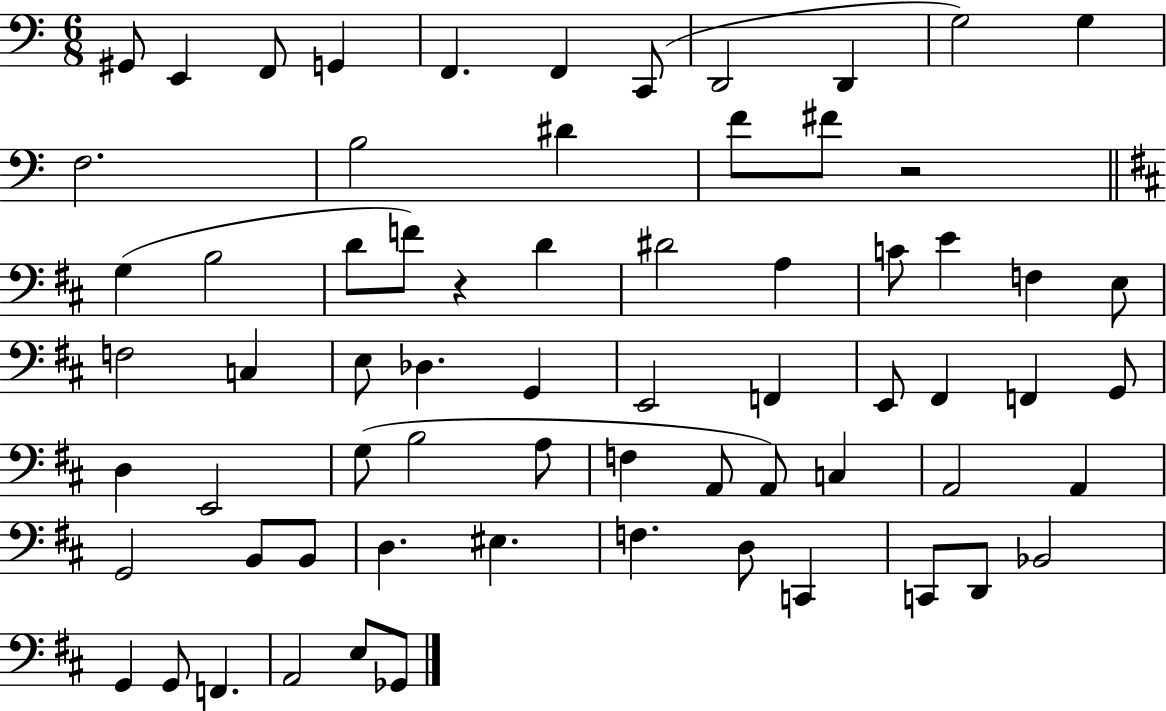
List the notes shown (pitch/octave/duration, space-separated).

G#2/e E2/q F2/e G2/q F2/q. F2/q C2/e D2/h D2/q G3/h G3/q F3/h. B3/h D#4/q F4/e F#4/e R/h G3/q B3/h D4/e F4/e R/q D4/q D#4/h A3/q C4/e E4/q F3/q E3/e F3/h C3/q E3/e Db3/q. G2/q E2/h F2/q E2/e F#2/q F2/q G2/e D3/q E2/h G3/e B3/h A3/e F3/q A2/e A2/e C3/q A2/h A2/q G2/h B2/e B2/e D3/q. E#3/q. F3/q. D3/e C2/q C2/e D2/e Bb2/h G2/q G2/e F2/q. A2/h E3/e Gb2/e